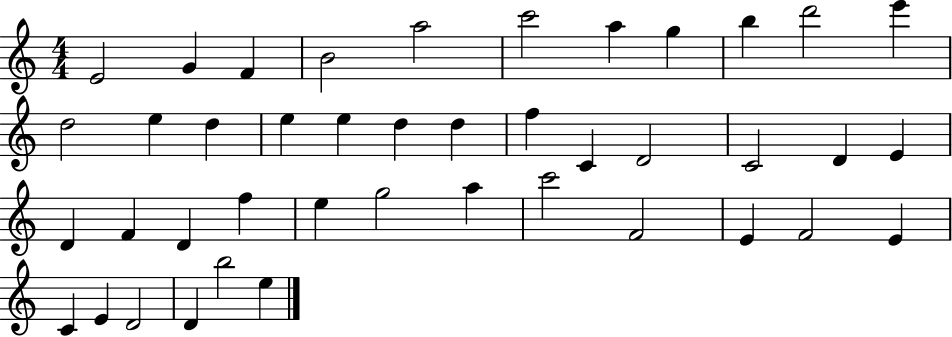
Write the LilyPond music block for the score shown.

{
  \clef treble
  \numericTimeSignature
  \time 4/4
  \key c \major
  e'2 g'4 f'4 | b'2 a''2 | c'''2 a''4 g''4 | b''4 d'''2 e'''4 | \break d''2 e''4 d''4 | e''4 e''4 d''4 d''4 | f''4 c'4 d'2 | c'2 d'4 e'4 | \break d'4 f'4 d'4 f''4 | e''4 g''2 a''4 | c'''2 f'2 | e'4 f'2 e'4 | \break c'4 e'4 d'2 | d'4 b''2 e''4 | \bar "|."
}